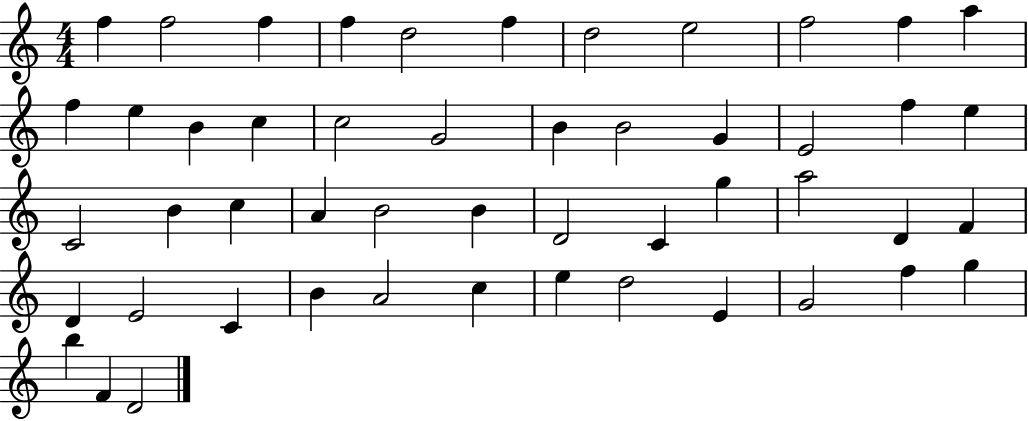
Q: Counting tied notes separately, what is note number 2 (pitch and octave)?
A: F5